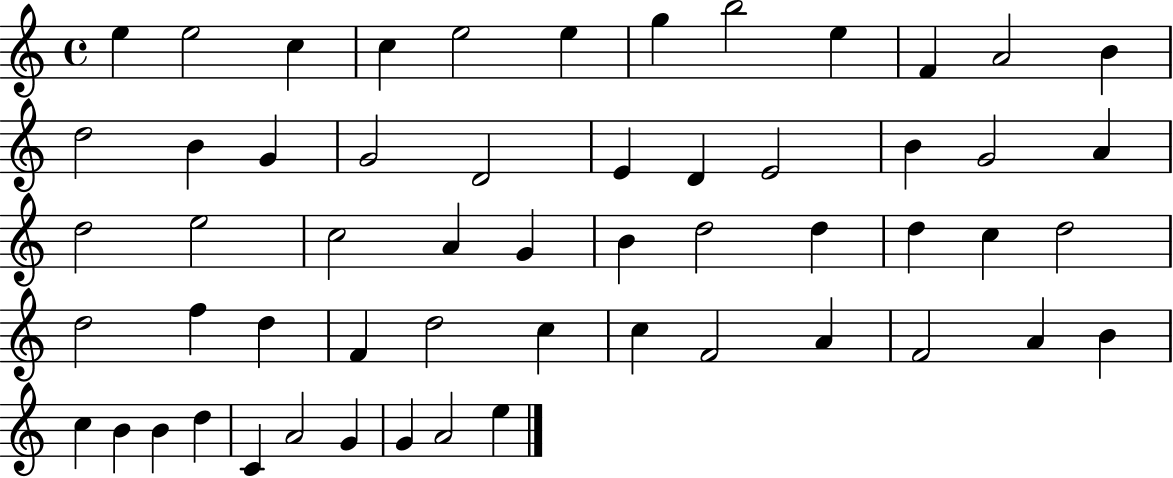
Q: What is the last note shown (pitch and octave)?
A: E5